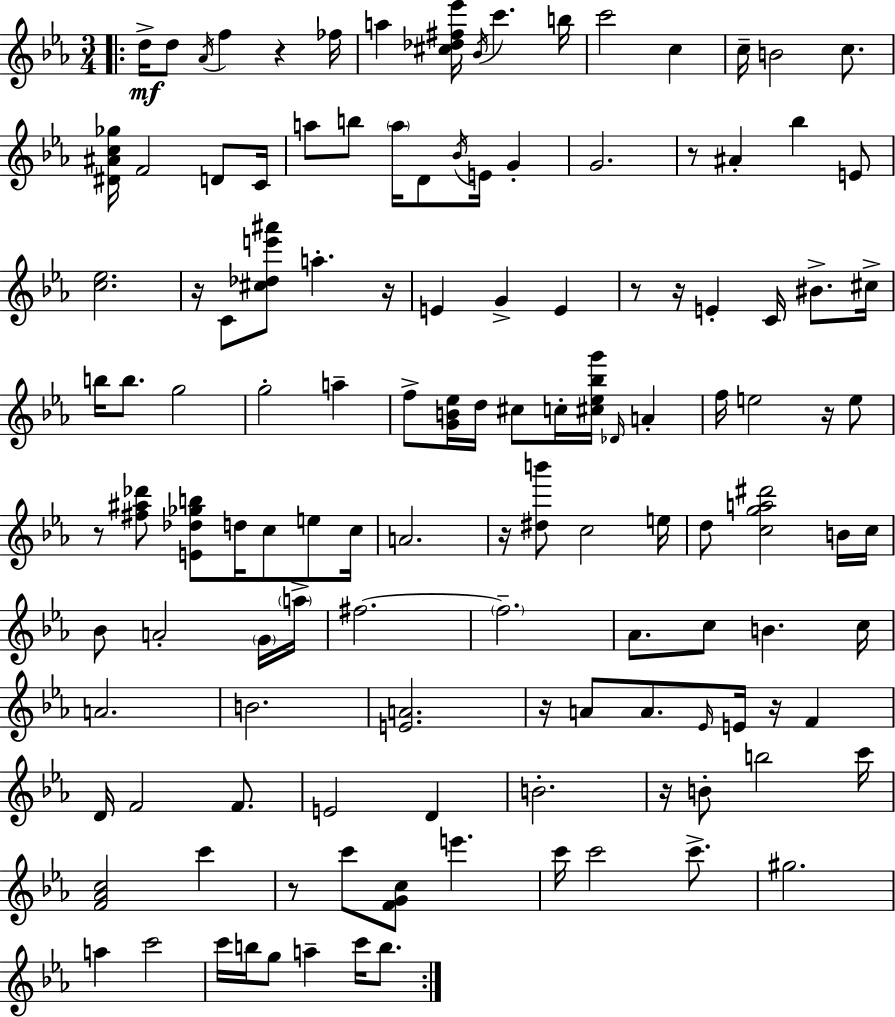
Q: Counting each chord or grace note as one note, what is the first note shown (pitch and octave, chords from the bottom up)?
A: D5